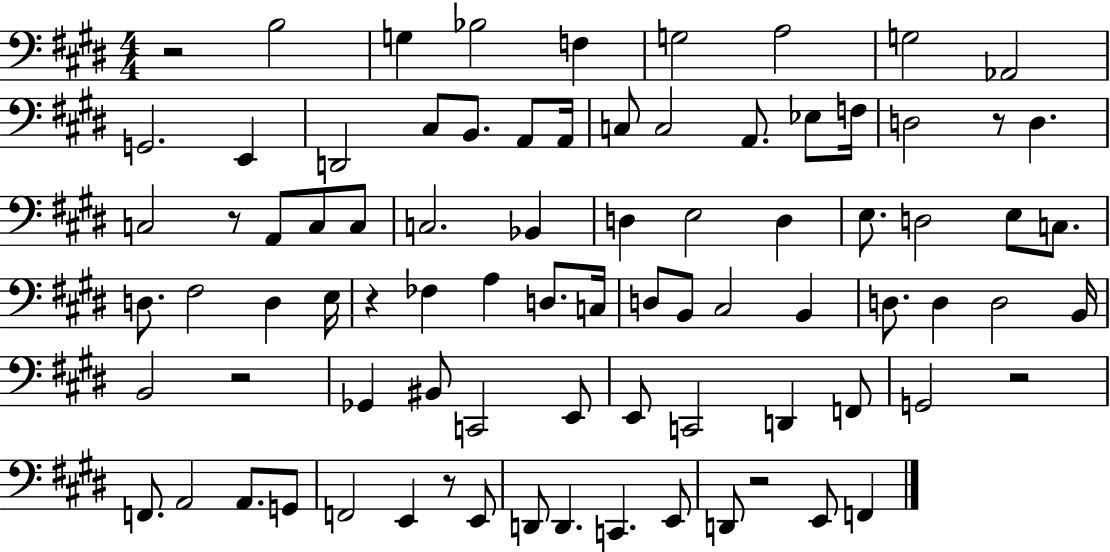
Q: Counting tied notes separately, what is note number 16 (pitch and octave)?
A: C3